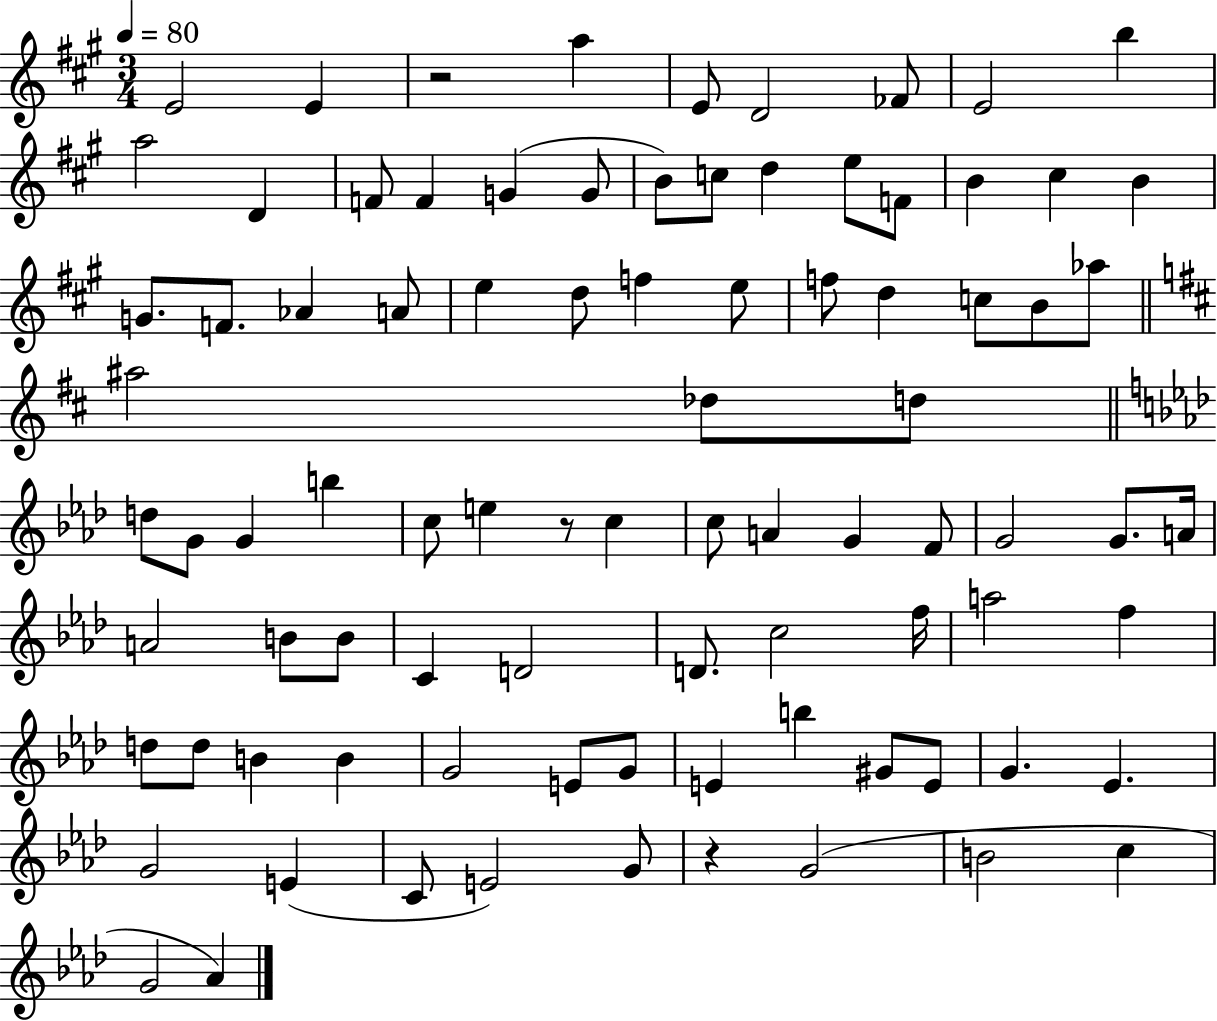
X:1
T:
M:3/4
L:1/8
Q:1/4=80
K:A
E4 E2 | z4 a2 | E D4 _F | E4 b2 |
a4 D2 | =F =F2 (=G2 =G | B) =c d2 e =F | B2 c2 B2 |
=G3/2 =F3/2 _A2 =A | e2 d =f2 e | =f d2 =c B _a ||
K:Bm
^a4 _d =d ||
K:Fm
=d G G2 =b2 | c =e2 z c2 | c =A2 G2 F | G4 G3/2 =A/2 |
=A4 =B =B | C2 =D4 | =D3/2 c4 f/2 | =a4 f2 |
=d =d =B2 =B2 | G4 =E G | =E2 =b2 ^G =E | G3 E3 |
G4 (=E2 | C =E4) G | z2 (G4 | =B4 c2 |
G4 A2) |]